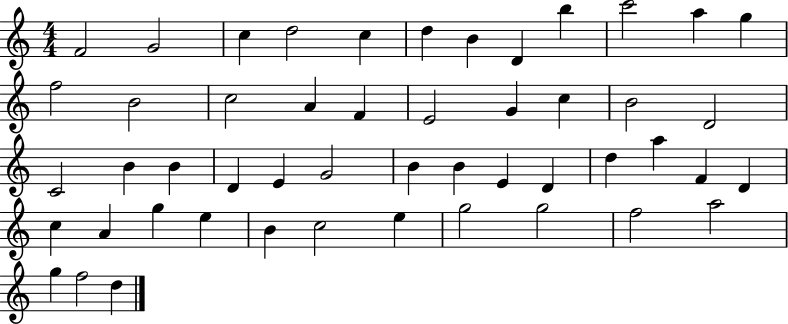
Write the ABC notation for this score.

X:1
T:
M:4/4
L:1/8
K:C
F4 G4 | c2 d4 c2 | d2 B2 D2 b2 | c'4 a2 g2 |
f4 B4 | c4 A2 F2 | E4 G2 c2 | B4 D4 |
C4 B2 B2 | D2 E2 G4 | B2 B2 E2 D2 | d2 a2 F2 D2 |
c2 A2 g2 e2 | B2 c4 e2 | g4 g4 | f4 a4 |
g2 f4 d2 |]